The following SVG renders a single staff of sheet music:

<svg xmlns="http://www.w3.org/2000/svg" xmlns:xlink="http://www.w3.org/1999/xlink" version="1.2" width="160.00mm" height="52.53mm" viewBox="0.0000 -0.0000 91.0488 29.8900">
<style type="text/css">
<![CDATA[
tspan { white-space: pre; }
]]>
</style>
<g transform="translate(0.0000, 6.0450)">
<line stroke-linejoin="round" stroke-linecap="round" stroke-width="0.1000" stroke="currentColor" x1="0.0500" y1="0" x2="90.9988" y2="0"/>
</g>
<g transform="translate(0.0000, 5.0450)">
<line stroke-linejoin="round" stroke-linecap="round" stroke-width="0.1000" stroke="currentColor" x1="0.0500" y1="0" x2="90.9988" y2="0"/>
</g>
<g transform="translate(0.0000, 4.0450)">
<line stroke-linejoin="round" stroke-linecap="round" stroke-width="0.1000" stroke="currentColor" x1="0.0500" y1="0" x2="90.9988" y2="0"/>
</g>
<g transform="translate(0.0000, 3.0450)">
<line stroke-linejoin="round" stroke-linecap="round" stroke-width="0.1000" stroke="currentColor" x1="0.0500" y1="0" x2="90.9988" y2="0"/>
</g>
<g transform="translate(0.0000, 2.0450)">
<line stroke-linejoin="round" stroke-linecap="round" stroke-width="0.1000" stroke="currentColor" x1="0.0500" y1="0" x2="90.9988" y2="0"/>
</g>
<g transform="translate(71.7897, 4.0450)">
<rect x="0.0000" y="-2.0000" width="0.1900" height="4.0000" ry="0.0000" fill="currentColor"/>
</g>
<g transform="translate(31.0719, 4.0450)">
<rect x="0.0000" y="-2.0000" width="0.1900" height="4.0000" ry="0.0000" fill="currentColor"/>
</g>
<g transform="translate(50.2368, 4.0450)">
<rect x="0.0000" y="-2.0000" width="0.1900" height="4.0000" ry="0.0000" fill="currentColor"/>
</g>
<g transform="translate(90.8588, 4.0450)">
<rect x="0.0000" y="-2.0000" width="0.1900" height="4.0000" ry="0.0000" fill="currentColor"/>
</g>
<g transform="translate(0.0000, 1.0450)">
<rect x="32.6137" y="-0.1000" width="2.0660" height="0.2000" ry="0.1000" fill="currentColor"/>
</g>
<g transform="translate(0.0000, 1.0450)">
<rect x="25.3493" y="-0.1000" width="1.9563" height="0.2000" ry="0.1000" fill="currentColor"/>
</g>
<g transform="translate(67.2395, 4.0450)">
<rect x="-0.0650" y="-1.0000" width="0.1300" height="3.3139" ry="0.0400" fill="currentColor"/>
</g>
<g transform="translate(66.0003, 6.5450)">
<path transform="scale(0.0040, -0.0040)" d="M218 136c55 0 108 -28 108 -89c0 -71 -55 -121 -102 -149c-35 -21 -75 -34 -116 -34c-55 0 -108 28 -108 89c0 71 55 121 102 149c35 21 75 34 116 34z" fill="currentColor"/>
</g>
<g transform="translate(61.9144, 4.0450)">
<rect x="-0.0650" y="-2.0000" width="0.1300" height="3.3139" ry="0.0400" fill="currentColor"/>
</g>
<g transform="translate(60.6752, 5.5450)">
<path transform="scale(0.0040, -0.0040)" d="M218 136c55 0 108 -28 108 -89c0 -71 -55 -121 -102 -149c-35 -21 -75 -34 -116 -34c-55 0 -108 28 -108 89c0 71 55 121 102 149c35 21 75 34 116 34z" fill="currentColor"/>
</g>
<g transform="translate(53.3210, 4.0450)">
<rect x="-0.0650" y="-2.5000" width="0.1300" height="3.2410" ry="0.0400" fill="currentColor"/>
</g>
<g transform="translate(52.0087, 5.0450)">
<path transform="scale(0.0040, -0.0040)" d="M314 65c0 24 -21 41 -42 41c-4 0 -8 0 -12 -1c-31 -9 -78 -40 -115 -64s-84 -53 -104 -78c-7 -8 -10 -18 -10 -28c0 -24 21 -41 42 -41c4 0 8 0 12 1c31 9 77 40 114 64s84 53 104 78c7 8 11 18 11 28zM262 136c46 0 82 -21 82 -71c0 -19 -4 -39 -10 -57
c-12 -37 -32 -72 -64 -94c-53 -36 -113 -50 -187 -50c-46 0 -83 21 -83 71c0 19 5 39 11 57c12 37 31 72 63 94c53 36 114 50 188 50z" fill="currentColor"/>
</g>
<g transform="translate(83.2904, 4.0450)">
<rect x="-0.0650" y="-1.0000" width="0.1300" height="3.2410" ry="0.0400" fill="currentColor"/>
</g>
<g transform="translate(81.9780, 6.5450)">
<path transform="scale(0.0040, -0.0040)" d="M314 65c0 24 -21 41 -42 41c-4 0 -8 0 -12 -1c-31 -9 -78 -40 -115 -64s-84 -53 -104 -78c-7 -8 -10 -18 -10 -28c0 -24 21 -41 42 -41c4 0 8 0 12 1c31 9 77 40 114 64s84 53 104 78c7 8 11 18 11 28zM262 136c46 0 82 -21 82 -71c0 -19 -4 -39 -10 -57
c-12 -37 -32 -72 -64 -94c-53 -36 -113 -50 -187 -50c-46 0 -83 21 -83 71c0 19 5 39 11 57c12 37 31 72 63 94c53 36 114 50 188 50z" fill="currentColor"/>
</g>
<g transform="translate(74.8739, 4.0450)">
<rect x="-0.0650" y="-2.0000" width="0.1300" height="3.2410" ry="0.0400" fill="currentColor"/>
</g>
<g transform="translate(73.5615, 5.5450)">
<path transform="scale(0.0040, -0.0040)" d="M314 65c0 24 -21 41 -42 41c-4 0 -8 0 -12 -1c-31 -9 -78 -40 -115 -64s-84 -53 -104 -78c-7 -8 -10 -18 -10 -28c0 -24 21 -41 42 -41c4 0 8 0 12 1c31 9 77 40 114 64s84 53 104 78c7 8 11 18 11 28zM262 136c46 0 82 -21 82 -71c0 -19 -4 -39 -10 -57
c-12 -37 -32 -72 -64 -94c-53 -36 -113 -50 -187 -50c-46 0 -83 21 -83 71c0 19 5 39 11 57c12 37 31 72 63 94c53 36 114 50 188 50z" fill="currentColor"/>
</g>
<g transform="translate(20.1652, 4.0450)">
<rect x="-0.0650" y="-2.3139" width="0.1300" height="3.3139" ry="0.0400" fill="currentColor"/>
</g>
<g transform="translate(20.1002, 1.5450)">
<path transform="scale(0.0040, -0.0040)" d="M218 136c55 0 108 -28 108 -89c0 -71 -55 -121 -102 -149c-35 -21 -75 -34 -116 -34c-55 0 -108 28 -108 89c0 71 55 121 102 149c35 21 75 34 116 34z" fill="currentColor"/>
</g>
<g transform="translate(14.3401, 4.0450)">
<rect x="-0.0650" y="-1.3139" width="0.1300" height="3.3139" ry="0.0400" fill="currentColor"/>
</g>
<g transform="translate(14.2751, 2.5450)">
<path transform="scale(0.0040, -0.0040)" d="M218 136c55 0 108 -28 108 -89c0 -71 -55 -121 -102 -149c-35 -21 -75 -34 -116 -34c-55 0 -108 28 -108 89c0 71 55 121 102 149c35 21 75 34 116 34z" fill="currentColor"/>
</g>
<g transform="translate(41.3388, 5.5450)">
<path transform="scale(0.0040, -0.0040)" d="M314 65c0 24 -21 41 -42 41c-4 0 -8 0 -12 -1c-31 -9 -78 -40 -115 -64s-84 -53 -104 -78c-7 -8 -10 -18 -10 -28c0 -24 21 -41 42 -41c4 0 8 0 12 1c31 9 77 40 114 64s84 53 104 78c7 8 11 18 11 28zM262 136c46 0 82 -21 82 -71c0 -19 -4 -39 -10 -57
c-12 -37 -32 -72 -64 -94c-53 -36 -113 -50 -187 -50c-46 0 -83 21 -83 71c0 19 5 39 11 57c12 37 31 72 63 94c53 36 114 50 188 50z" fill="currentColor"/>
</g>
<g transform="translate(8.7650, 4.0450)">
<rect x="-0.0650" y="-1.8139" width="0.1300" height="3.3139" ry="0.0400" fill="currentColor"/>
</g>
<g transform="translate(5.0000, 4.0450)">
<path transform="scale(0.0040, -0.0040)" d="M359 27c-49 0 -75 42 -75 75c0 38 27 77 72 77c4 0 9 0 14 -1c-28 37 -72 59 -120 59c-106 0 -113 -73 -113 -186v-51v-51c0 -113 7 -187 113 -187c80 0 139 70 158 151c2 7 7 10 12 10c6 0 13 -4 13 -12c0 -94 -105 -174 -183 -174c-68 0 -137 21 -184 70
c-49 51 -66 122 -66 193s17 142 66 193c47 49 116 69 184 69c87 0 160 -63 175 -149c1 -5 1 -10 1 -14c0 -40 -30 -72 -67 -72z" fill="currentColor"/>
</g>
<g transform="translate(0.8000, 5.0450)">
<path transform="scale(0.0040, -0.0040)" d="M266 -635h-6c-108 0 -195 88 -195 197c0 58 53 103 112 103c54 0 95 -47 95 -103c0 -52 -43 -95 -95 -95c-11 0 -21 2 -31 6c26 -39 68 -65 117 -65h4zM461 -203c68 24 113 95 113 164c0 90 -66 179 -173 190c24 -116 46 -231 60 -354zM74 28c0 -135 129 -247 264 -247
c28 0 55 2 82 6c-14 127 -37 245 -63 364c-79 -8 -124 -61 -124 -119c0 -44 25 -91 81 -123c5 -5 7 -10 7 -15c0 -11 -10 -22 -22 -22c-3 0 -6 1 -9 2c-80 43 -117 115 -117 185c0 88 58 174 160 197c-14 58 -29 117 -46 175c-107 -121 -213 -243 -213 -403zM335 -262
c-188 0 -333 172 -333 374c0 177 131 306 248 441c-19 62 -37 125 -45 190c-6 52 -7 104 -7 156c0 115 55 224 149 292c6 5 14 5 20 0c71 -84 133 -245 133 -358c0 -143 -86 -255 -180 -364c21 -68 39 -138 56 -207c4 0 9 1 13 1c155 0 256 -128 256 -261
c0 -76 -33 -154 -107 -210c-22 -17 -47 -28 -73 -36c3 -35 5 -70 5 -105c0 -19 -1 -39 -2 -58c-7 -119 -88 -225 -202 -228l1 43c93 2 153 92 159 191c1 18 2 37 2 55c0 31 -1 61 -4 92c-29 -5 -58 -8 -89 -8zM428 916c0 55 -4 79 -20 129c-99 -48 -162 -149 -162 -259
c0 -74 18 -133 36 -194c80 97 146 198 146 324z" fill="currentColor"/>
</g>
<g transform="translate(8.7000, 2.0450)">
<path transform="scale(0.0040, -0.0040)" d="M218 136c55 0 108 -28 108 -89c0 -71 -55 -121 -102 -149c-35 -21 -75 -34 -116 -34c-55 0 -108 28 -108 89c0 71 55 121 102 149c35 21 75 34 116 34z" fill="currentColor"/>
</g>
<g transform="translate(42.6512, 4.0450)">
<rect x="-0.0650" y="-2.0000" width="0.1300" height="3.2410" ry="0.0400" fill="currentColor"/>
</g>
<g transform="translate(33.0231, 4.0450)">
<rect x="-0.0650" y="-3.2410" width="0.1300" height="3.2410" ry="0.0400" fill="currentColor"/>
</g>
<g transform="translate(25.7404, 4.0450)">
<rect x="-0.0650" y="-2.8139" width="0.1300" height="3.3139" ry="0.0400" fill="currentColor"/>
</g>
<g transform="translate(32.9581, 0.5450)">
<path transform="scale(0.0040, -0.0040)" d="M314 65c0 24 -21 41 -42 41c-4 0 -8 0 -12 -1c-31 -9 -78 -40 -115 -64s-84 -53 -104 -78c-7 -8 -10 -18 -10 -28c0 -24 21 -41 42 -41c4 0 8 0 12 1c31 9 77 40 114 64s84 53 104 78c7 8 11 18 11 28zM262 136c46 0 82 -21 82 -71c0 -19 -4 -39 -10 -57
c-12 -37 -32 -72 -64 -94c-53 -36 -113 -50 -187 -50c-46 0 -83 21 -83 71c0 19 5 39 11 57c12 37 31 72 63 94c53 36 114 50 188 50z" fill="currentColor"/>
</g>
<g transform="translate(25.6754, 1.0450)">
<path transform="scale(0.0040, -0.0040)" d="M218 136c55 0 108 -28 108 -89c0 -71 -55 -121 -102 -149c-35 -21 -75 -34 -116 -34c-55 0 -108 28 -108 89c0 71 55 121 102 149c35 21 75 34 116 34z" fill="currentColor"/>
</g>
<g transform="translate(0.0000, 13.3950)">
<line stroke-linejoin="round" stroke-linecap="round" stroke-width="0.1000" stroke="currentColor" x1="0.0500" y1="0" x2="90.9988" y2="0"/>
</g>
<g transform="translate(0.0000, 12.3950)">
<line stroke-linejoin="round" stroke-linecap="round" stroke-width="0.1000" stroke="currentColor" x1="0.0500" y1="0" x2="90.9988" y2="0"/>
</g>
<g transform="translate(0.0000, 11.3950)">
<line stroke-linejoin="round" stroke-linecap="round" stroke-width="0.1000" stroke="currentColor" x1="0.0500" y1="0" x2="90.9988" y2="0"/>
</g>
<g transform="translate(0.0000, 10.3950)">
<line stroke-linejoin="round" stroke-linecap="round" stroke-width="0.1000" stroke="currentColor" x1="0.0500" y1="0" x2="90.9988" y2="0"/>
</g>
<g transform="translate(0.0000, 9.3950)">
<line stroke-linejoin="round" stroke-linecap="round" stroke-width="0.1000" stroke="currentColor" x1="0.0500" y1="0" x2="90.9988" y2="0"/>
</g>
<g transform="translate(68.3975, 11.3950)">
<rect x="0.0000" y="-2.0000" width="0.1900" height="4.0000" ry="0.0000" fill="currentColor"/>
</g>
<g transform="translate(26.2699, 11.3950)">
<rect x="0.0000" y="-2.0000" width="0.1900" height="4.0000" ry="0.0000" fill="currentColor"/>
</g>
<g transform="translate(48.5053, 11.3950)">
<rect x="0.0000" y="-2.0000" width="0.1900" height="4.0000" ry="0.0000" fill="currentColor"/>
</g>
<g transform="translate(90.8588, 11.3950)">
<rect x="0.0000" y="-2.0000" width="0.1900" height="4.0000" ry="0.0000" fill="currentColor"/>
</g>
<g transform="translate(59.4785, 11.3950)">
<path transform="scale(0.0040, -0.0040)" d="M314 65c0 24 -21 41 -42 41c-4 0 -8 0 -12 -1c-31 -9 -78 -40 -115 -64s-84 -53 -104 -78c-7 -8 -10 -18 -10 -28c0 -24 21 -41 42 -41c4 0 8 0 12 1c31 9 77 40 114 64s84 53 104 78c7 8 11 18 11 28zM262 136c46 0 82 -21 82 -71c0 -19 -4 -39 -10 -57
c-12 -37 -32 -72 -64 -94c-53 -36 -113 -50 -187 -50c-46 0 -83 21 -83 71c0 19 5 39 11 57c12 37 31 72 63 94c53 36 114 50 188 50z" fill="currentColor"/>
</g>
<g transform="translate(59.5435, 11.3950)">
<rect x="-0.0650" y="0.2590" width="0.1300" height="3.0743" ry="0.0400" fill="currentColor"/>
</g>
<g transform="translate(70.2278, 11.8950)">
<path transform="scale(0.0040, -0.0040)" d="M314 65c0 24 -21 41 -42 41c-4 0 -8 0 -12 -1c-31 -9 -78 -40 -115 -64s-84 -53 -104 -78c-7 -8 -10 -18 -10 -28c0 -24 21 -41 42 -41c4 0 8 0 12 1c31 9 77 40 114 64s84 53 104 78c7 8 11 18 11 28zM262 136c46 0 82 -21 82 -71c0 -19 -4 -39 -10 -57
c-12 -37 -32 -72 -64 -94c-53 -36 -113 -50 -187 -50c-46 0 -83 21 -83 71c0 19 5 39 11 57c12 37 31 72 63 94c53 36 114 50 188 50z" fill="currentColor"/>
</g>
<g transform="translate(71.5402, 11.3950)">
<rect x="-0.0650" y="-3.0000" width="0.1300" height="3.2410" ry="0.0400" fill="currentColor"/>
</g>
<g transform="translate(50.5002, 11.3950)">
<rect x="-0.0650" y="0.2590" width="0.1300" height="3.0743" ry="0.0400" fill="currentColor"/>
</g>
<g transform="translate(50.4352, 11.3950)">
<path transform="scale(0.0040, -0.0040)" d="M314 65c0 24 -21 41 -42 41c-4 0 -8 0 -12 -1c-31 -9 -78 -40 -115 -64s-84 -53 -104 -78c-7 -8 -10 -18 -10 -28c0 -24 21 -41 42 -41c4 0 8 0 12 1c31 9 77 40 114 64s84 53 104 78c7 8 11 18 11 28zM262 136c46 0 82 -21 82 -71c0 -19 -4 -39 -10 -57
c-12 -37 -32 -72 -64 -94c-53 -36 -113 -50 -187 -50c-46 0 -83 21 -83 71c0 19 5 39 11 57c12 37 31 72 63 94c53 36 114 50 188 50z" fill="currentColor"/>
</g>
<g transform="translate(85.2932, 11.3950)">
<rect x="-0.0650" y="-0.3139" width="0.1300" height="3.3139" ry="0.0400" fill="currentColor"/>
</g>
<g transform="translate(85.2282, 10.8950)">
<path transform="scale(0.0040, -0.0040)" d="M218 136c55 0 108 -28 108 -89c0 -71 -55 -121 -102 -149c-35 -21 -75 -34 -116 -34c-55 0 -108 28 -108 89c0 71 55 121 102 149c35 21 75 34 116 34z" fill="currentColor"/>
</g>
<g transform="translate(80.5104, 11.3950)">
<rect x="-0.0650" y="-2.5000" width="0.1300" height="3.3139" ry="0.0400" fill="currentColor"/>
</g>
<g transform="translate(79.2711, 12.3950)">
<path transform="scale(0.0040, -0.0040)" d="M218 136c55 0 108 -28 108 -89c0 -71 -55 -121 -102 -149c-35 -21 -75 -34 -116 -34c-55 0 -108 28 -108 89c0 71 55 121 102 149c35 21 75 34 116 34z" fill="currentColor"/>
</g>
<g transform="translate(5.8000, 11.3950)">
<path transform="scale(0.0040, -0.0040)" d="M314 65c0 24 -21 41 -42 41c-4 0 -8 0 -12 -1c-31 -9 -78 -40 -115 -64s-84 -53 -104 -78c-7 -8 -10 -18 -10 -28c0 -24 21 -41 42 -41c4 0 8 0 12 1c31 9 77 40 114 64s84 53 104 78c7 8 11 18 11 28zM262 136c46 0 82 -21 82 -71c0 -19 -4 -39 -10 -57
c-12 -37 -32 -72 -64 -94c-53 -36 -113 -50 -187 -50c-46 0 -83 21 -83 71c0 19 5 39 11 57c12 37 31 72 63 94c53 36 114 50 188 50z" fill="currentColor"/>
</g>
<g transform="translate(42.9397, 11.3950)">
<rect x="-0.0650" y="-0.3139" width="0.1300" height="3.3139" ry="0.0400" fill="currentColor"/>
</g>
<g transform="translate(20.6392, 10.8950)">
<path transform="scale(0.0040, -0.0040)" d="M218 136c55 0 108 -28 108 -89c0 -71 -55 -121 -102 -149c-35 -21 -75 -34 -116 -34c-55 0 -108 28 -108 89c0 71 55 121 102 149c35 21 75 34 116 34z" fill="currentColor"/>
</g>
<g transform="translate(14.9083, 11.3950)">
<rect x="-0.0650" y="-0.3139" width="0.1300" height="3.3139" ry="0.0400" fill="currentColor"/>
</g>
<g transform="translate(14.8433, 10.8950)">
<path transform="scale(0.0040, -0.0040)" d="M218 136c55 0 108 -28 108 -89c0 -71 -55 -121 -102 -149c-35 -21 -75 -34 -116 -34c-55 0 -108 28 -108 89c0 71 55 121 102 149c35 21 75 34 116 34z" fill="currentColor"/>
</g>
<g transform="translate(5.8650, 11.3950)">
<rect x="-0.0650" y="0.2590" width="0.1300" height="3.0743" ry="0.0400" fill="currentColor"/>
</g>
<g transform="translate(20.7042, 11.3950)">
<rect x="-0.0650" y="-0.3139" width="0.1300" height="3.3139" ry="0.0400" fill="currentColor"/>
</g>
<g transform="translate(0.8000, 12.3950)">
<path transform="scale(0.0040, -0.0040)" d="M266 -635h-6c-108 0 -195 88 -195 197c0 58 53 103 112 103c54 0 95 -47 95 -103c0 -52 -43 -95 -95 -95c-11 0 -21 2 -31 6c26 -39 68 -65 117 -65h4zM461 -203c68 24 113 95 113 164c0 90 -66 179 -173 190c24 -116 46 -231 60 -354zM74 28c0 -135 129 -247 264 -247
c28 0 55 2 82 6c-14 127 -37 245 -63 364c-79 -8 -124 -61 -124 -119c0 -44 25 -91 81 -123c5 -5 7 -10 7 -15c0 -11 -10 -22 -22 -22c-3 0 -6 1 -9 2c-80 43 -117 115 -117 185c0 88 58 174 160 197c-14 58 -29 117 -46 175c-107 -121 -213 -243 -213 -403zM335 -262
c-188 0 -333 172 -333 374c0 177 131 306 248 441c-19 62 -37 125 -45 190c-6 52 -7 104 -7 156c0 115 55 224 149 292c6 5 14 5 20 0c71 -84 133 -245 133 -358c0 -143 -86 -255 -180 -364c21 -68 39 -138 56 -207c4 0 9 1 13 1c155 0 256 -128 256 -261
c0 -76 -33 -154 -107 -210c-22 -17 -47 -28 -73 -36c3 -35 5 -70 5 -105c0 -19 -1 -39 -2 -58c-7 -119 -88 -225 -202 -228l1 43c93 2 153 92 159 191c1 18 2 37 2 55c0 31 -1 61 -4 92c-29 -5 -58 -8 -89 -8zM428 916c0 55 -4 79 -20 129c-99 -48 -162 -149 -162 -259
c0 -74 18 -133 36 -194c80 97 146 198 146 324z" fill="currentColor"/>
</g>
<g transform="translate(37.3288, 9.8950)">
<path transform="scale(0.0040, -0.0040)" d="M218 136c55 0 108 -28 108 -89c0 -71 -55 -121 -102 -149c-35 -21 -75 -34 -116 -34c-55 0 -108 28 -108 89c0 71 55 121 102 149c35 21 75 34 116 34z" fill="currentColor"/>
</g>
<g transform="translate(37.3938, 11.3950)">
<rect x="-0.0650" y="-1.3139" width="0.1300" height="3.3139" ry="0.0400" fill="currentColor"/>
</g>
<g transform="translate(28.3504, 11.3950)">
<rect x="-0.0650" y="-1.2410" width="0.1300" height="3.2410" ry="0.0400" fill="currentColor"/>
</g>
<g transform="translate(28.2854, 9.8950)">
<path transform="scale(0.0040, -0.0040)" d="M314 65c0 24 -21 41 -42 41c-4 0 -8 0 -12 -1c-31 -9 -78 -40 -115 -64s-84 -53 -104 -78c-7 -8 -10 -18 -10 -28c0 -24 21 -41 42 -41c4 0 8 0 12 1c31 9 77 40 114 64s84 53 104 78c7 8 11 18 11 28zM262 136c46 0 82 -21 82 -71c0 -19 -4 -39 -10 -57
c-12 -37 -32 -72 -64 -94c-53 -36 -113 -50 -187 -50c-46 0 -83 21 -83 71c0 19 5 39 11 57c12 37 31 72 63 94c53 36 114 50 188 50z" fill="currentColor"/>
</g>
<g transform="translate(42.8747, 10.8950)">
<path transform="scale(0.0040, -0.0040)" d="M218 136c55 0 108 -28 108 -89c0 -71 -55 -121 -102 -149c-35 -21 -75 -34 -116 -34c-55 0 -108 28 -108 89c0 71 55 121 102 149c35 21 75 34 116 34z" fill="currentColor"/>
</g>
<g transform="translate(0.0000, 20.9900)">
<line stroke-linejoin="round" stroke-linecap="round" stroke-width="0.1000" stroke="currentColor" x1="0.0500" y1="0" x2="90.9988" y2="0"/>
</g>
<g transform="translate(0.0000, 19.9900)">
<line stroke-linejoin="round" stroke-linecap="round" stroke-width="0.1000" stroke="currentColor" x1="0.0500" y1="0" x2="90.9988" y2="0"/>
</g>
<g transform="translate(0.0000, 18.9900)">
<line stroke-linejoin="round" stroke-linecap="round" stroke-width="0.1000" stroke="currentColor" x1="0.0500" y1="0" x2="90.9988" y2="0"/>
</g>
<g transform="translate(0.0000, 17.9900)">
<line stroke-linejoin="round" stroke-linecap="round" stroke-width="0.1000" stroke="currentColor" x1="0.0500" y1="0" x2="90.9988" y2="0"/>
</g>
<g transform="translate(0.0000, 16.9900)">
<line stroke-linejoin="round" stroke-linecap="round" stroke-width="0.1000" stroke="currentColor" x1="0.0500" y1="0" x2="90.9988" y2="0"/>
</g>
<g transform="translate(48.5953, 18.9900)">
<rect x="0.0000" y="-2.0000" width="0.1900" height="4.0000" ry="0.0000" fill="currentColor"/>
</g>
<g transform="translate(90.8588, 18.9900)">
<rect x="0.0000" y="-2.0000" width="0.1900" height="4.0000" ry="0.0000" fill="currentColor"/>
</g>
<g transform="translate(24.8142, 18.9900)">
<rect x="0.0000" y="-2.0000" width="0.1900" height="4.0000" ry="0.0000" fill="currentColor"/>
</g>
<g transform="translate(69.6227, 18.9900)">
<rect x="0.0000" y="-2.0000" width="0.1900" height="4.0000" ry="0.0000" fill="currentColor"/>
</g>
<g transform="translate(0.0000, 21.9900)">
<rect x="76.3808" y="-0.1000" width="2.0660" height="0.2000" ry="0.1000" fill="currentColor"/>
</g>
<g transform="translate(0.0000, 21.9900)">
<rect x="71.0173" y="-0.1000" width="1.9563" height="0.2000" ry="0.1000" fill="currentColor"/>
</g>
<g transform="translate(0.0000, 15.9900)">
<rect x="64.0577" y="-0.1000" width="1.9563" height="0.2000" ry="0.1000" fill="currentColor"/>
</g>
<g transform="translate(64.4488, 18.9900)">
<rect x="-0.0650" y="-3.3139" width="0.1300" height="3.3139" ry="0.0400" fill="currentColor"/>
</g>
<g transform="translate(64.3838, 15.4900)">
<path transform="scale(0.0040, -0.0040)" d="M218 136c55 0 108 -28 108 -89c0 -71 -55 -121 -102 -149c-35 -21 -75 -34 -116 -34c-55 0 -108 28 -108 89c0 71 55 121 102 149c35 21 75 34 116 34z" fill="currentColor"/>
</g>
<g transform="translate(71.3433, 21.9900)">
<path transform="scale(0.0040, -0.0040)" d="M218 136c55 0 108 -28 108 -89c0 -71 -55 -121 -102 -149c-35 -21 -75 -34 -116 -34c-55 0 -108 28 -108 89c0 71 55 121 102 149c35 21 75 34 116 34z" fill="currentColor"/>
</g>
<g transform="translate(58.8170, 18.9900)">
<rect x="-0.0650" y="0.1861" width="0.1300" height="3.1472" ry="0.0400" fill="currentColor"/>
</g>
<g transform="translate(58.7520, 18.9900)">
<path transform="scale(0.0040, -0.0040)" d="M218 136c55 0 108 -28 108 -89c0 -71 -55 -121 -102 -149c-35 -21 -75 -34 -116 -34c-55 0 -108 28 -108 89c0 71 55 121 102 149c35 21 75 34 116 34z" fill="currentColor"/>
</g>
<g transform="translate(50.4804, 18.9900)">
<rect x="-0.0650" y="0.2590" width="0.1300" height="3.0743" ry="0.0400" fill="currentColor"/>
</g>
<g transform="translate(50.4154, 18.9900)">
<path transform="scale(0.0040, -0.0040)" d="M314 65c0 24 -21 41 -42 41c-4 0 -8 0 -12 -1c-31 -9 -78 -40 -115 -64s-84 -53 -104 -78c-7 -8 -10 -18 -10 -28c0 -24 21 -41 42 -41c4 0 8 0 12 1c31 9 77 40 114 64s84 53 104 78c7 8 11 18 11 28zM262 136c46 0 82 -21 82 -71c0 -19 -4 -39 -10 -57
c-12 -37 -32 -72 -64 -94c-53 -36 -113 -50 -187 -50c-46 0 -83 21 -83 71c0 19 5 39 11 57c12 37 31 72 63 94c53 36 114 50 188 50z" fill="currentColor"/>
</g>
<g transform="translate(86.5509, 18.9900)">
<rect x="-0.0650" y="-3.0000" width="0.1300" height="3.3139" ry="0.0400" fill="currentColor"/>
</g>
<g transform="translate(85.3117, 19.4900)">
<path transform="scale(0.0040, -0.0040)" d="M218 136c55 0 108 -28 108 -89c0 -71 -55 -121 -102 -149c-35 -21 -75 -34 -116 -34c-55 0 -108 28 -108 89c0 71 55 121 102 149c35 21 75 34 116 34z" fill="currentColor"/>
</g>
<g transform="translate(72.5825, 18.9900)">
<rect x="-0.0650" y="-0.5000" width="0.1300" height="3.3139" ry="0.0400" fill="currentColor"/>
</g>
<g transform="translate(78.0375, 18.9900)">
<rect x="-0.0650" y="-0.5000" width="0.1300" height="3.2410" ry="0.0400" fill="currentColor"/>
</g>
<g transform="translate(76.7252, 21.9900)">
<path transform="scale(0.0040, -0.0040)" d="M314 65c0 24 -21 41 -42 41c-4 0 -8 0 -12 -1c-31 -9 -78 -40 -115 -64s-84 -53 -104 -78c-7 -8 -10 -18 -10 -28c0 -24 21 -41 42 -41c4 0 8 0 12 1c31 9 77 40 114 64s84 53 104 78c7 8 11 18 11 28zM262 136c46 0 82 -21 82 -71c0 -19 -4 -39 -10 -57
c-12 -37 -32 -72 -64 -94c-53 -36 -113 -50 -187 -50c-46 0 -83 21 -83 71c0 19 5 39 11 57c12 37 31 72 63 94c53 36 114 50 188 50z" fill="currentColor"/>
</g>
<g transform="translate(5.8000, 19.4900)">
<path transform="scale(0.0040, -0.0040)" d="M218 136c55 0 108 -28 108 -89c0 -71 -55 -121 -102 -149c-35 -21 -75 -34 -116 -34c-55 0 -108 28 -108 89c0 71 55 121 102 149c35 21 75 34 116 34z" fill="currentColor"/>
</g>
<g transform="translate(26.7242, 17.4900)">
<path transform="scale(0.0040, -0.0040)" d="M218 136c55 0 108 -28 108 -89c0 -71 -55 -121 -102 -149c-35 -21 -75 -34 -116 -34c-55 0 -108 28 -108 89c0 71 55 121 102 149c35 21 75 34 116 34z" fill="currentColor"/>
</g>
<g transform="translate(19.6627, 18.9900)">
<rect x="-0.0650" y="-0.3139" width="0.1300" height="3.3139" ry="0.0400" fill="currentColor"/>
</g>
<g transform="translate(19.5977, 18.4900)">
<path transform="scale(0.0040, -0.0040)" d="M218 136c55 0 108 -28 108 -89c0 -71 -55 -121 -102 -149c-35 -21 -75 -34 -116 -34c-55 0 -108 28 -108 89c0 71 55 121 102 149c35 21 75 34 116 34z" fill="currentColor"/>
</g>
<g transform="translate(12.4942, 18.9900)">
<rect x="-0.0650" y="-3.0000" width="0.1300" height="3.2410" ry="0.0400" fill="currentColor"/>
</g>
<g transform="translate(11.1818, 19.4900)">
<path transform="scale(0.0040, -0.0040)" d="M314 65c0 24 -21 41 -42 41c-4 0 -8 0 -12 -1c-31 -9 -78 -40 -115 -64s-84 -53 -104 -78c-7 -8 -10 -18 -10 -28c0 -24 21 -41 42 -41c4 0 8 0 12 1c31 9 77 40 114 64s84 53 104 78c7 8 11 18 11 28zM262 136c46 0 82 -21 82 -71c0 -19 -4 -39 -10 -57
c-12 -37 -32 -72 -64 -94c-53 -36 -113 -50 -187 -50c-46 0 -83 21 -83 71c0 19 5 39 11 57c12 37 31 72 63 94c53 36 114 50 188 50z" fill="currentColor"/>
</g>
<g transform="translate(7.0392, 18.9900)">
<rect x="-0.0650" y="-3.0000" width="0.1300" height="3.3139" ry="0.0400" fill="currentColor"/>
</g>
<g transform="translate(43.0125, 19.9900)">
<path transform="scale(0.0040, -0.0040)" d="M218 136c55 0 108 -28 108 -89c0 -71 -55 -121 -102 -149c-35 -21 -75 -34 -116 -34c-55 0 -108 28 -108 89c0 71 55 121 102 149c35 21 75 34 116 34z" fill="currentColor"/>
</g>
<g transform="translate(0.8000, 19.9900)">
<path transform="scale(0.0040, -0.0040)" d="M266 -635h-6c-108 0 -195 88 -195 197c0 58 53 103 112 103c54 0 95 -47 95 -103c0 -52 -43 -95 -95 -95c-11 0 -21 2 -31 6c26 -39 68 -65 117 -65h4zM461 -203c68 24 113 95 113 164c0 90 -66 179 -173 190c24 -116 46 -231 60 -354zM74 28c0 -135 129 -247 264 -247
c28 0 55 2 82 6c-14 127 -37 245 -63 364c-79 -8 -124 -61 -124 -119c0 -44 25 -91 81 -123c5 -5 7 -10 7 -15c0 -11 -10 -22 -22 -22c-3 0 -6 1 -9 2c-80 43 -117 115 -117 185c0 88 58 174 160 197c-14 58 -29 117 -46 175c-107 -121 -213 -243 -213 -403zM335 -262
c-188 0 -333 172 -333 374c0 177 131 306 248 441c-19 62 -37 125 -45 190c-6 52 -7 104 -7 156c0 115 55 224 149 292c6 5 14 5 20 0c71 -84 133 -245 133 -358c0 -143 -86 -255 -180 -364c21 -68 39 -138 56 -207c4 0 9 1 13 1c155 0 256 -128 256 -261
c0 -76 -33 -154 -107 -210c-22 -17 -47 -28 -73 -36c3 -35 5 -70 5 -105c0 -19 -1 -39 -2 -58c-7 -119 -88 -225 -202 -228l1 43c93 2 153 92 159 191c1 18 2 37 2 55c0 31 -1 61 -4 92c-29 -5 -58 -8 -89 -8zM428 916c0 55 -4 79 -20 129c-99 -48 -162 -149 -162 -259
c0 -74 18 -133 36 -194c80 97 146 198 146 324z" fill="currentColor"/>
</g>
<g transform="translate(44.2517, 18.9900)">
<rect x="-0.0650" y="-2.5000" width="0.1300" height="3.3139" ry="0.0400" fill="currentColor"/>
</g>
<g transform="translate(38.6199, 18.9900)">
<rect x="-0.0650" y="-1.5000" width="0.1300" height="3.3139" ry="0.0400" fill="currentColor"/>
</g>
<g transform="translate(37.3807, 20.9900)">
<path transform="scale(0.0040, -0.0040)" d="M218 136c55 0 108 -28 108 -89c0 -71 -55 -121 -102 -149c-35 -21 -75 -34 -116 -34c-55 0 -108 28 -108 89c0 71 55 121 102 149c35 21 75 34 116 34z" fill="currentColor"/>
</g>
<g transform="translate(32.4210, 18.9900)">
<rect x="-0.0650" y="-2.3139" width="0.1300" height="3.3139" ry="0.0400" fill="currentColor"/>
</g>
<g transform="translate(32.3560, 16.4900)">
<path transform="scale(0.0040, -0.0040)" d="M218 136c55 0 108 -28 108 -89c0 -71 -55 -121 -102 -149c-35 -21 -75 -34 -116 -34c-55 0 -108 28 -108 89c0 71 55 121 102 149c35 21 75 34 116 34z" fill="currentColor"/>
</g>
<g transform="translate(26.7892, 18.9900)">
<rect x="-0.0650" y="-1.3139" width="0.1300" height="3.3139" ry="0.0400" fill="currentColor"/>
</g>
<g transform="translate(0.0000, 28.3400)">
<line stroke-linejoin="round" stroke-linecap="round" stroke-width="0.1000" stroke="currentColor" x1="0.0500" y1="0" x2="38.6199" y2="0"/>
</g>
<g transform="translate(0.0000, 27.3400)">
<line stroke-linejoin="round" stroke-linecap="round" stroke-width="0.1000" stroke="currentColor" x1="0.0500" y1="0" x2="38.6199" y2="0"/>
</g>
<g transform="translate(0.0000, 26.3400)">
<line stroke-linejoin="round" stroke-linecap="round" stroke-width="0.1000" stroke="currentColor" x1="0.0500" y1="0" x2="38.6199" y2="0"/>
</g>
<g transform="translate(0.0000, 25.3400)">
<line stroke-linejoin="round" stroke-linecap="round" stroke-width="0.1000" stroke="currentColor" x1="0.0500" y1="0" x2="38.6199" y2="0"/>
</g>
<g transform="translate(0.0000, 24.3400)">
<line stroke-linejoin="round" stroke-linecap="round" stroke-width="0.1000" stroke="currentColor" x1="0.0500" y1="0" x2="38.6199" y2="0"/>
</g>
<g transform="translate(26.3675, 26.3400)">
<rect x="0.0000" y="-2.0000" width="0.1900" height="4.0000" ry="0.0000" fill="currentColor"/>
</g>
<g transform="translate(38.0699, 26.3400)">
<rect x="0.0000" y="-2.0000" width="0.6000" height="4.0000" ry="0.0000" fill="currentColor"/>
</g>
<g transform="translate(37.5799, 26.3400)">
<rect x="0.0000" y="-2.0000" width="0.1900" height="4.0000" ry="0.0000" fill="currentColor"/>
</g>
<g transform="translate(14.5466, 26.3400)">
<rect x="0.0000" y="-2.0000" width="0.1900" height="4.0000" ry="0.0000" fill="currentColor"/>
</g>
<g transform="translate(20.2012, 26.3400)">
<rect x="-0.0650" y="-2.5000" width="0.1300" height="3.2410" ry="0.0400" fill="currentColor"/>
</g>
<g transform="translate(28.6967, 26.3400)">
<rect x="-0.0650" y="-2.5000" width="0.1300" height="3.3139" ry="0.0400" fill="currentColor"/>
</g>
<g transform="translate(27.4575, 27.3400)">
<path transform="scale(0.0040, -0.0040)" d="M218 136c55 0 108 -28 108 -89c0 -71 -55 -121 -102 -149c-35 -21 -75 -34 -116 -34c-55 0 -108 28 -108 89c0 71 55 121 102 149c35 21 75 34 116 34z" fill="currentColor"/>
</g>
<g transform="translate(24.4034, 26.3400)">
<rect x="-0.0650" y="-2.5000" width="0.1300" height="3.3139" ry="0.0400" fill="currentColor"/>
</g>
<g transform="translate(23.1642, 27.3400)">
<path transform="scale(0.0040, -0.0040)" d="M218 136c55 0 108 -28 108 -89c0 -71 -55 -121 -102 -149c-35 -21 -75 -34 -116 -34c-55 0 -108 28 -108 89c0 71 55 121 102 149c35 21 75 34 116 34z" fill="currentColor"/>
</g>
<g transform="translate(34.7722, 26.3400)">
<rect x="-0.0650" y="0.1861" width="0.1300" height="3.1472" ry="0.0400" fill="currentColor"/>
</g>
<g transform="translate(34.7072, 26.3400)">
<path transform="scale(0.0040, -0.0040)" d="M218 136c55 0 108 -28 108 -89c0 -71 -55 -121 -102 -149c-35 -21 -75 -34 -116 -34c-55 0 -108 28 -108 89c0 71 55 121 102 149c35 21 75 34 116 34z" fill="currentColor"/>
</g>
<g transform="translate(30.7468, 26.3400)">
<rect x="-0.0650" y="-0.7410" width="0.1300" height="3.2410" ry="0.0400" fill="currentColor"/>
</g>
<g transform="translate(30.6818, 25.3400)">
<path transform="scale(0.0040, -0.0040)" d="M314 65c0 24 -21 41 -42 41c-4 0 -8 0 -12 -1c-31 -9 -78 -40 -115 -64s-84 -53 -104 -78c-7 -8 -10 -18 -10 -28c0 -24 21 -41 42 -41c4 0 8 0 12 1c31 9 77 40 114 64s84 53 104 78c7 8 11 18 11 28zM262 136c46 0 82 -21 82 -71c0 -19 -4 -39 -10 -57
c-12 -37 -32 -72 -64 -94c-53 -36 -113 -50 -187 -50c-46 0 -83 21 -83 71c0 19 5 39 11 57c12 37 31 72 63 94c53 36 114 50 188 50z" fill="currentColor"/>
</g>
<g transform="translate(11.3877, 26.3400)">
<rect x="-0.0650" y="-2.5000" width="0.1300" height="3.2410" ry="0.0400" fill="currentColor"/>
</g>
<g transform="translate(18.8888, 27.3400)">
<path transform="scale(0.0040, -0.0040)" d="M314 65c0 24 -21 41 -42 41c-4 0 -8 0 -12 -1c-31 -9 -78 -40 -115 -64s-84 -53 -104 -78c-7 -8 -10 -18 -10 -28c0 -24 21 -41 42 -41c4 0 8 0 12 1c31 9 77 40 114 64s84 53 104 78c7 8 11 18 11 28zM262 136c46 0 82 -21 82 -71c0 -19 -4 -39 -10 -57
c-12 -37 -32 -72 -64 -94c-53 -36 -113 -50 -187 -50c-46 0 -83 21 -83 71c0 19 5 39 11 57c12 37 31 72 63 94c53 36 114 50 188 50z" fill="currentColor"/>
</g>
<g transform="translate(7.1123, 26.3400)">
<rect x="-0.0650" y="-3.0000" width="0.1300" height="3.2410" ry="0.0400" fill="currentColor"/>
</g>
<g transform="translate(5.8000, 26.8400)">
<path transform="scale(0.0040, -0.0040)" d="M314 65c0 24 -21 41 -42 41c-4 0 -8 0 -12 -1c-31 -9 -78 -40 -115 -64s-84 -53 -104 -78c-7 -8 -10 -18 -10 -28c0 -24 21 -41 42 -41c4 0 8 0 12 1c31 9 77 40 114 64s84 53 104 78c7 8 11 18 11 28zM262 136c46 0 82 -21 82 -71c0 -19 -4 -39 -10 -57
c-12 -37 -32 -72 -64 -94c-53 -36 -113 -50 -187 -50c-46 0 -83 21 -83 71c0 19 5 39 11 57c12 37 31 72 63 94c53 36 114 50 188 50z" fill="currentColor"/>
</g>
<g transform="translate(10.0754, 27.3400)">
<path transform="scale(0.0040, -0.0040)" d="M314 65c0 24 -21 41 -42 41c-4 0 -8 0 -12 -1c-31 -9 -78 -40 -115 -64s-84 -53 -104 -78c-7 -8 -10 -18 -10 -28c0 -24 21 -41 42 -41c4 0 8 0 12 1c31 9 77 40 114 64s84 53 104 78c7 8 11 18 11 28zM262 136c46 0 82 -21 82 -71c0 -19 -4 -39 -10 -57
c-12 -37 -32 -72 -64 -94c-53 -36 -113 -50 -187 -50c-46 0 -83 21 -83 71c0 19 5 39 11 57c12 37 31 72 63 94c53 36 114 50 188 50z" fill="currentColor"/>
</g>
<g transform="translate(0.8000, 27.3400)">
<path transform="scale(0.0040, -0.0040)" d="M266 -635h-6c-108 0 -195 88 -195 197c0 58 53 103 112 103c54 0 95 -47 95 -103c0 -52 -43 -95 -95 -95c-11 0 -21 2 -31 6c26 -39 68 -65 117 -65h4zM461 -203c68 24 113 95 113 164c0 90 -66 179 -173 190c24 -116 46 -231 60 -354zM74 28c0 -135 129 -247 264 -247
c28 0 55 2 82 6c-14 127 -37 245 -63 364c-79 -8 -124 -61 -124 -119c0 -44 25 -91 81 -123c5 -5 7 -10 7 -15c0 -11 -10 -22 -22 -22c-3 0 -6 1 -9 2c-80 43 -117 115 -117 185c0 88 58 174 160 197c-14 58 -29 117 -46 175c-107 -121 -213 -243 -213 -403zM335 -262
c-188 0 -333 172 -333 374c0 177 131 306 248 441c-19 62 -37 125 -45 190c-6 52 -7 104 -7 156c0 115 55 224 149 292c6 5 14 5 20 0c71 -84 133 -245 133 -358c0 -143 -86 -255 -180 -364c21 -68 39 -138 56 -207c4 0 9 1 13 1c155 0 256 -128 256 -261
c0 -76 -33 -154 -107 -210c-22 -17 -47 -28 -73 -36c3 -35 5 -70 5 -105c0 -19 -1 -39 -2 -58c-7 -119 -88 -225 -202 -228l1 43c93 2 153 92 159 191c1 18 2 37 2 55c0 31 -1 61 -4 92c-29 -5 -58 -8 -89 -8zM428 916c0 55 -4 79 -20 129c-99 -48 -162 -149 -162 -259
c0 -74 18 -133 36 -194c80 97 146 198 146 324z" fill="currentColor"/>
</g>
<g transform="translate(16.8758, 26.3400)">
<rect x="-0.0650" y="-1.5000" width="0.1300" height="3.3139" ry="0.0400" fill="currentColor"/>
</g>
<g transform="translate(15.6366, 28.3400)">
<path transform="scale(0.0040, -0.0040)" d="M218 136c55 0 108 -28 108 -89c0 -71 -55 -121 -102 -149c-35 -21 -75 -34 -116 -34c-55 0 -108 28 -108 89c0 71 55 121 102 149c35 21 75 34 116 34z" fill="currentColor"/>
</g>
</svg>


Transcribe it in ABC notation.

X:1
T:
M:C
L:1/8
K:C
f2 e2 g2 a2 | b4 F4 | G4 F2 D2 | F4 D4 |
B4 c2 c2 | e4 e2 c2 | B4 B4 | A4 G2 c2 |
A2 A4 c2 | e2 g2 E2 G2 | B4 B2 b2 | C2 C4 A2 |
A4 G4 | E2 G4 G2 | G2 d4 B2 |]